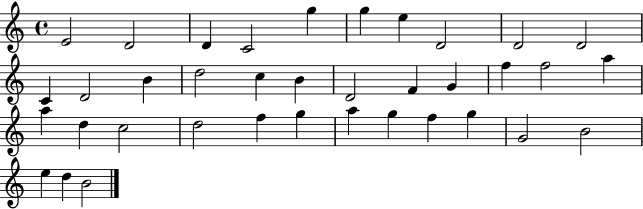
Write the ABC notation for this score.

X:1
T:
M:C
L:1/8
K:C
E4 D4 | D2 C4 g2 | g2 e2 D4 | D4 D4 |
C2 D4 B2 | d4 c2 B2 | D4 F2 G2 | f2 f4 a2 |
a2 d2 c4 | d4 f2 g2 | a2 g2 f2 g2 | G4 B4 |
e2 d2 B4 |]